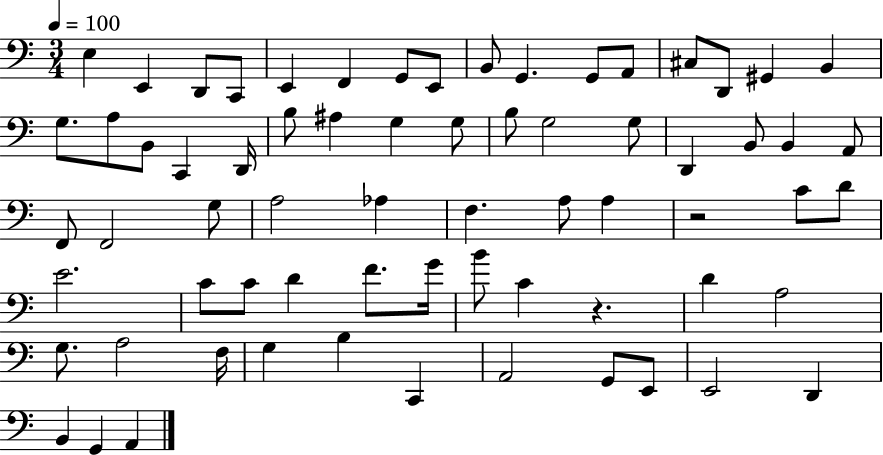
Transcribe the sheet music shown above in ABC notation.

X:1
T:
M:3/4
L:1/8
Q:1/4=100
K:C clef=bass
E,2 E,,2 D,, C,, | E,,2 F,,2 G,, E,, | B,, G,,3 G,, A,, | ^C, D,, ^G,,2 B,,2 |
G,3/2 A, B,, C,,2 D,,/2 | B, ^A,2 G,2 G, | B, G,4 G, | D,,2 B,, B,,2 A,, |
F,, F,,4 G, | A,4 _A,2 | F,3 A, A,2 | z4 C D |
E6 | C C D2 F3/2 G/2 | B C2 z3 | D2 A,4 |
G,3/2 A,4 F,/2 | G,2 B,2 C,,2 | A,,4 G,, E,, | E,,4 D,,2 |
B,,2 G,,2 A,,2 |]